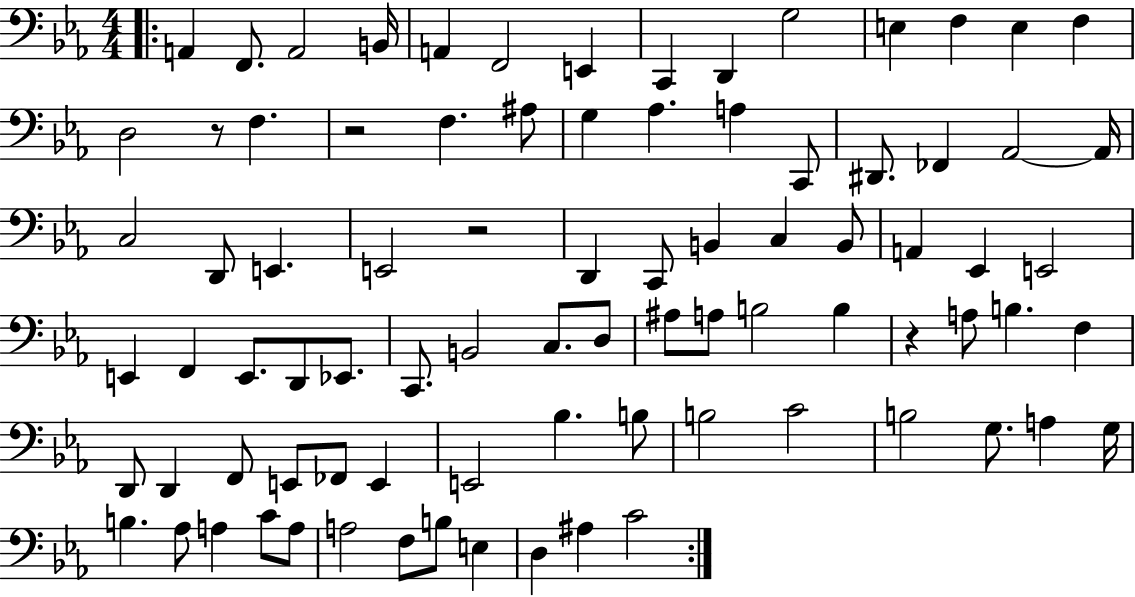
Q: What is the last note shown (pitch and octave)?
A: C4